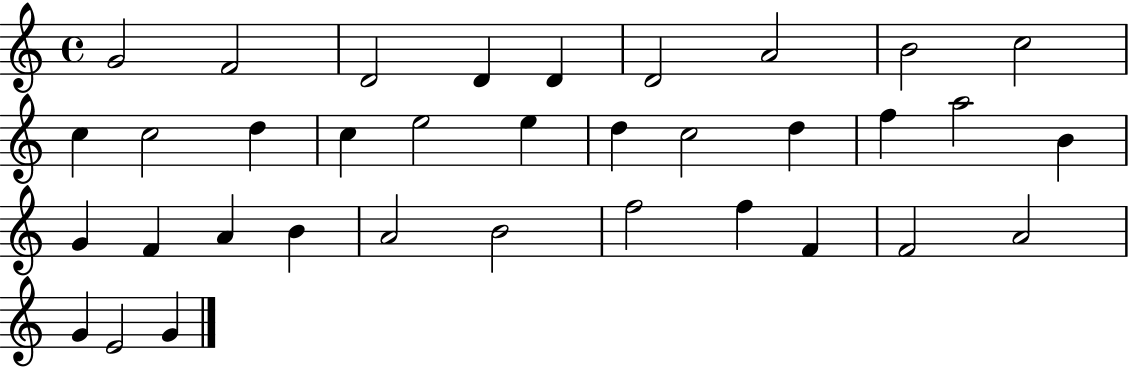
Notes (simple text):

G4/h F4/h D4/h D4/q D4/q D4/h A4/h B4/h C5/h C5/q C5/h D5/q C5/q E5/h E5/q D5/q C5/h D5/q F5/q A5/h B4/q G4/q F4/q A4/q B4/q A4/h B4/h F5/h F5/q F4/q F4/h A4/h G4/q E4/h G4/q